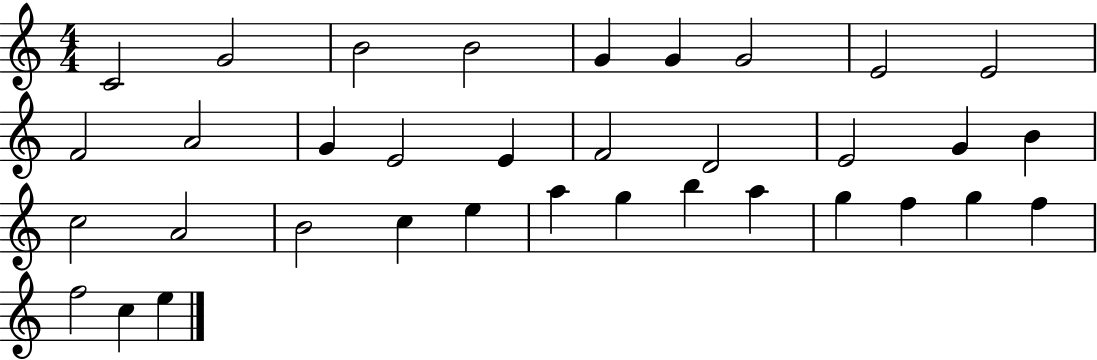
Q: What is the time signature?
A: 4/4